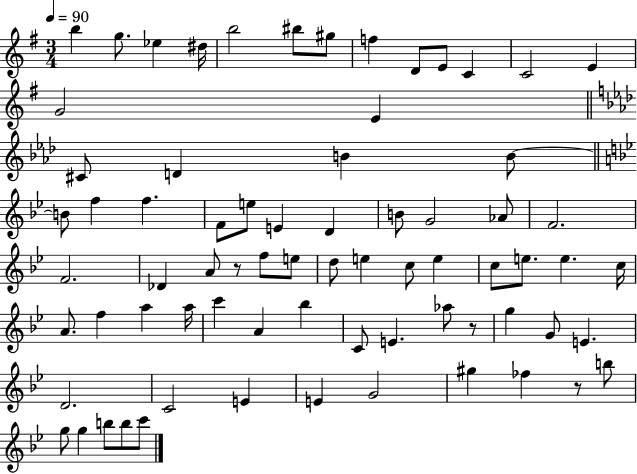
X:1
T:
M:3/4
L:1/8
Q:1/4=90
K:G
b2 g3/2 _e2 ^d/2 | b4 ^b ^g | =f2 D E C2 | C4 E2 |
G4 E2 ||
K:Ab
^C =D2 =B2 =B- ||
K:Gm
=B f2 f3 | F =e =E2 D2 | =B G4 _A | F6 |
F6 | _D2 A z f =e | d =e2 c =e2 | c =e3/2 =e3 c/2 |
A3/2 f2 a2 a/2 | c'2 A2 b2 | C =E3 _a z | g2 G =E3 |
D6 | C4 =E2 | =E2 G4 | ^g2 _f2 z =b |
g g2 =b =b c' |]